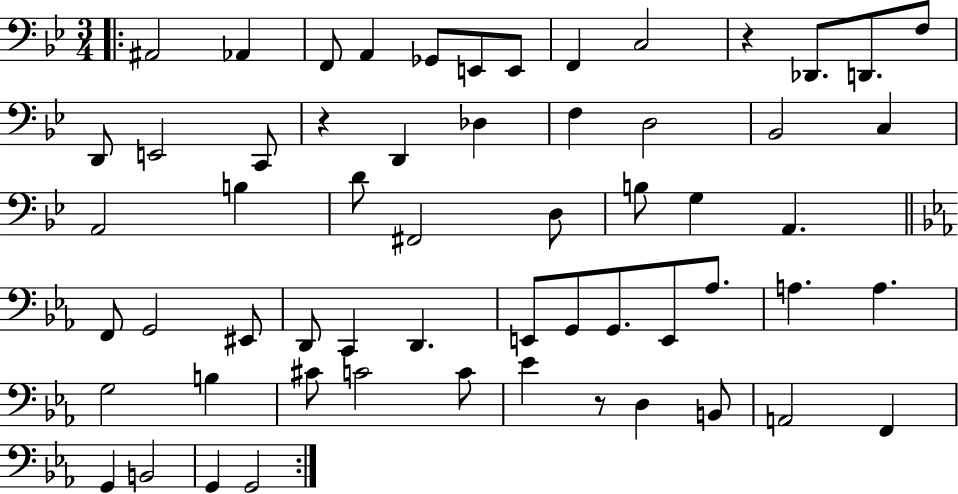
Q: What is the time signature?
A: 3/4